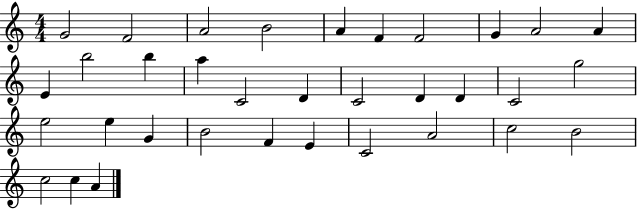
G4/h F4/h A4/h B4/h A4/q F4/q F4/h G4/q A4/h A4/q E4/q B5/h B5/q A5/q C4/h D4/q C4/h D4/q D4/q C4/h G5/h E5/h E5/q G4/q B4/h F4/q E4/q C4/h A4/h C5/h B4/h C5/h C5/q A4/q